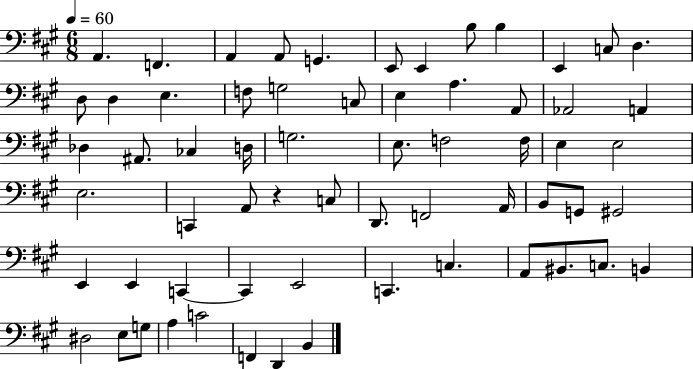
{
  \clef bass
  \numericTimeSignature
  \time 6/8
  \key a \major
  \tempo 4 = 60
  a,4. f,4. | a,4 a,8 g,4. | e,8 e,4 b8 b4 | e,4 c8 d4. | \break d8 d4 e4. | f8 g2 c8 | e4 a4. a,8 | aes,2 a,4 | \break des4 ais,8. ces4 d16 | g2. | e8. f2 f16 | e4 e2 | \break e2. | c,4 a,8 r4 c8 | d,8. f,2 a,16 | b,8 g,8 gis,2 | \break e,4 e,4 c,4~ | c,4 e,2 | c,4. c4. | a,8 bis,8. c8. b,4 | \break dis2 e8 g8 | a4 c'2 | f,4 d,4 b,4 | \bar "|."
}